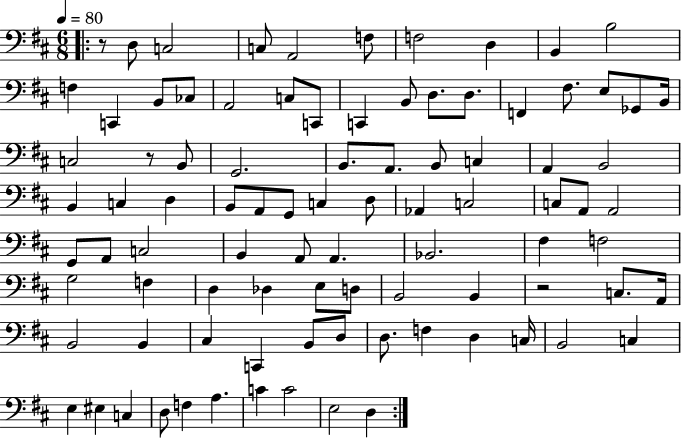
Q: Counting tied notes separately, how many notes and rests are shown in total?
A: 91